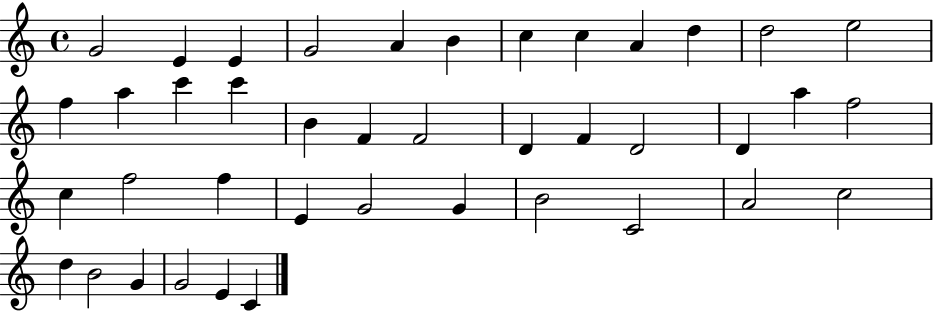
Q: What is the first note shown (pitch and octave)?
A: G4